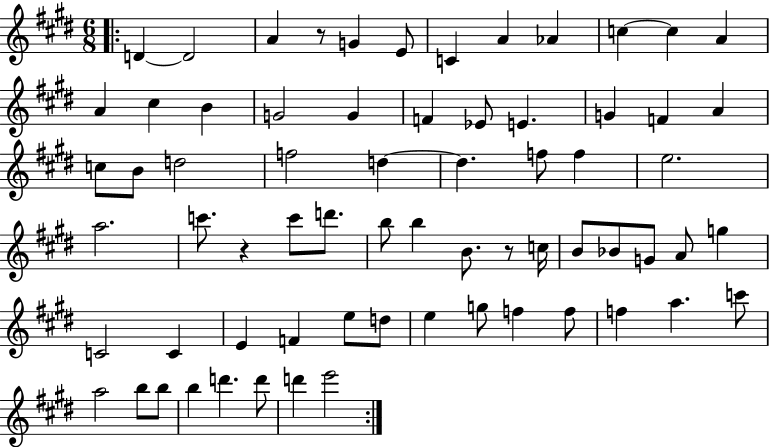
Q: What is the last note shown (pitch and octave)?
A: E6